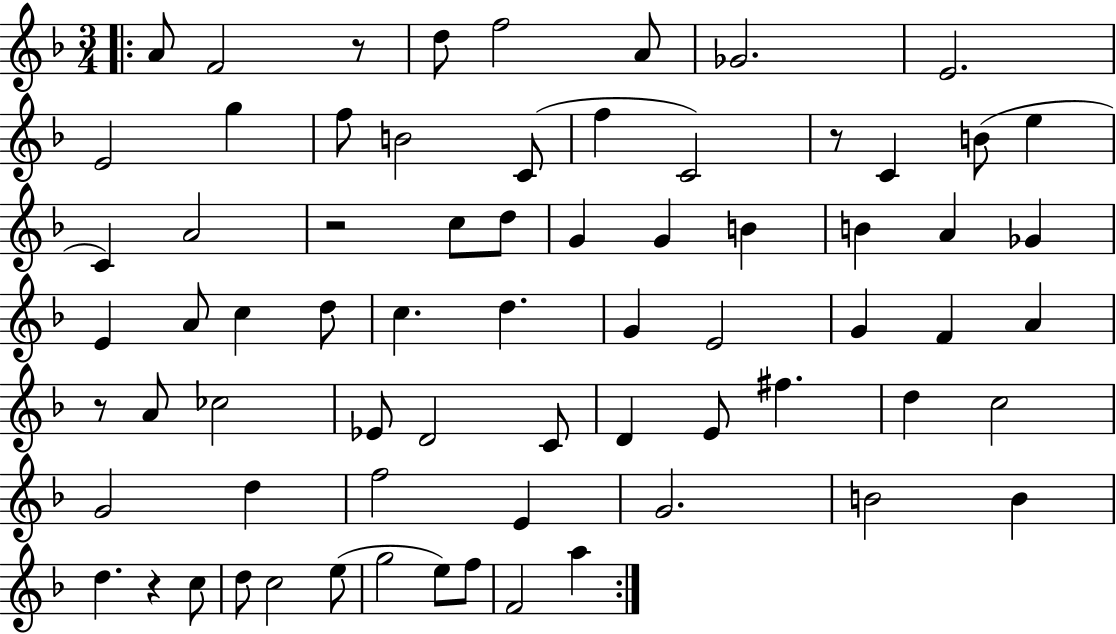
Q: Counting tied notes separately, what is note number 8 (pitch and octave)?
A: E4